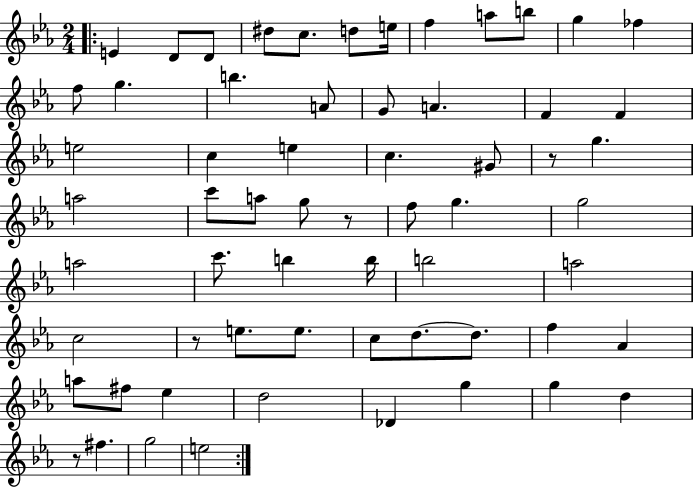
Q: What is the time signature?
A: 2/4